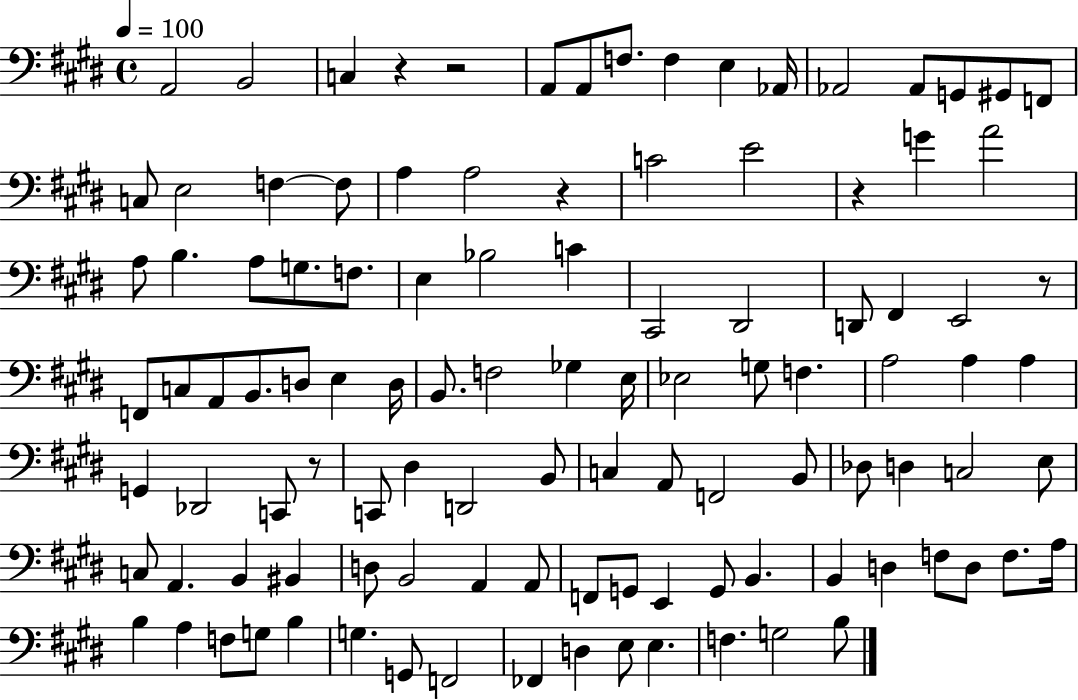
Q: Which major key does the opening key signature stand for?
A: E major